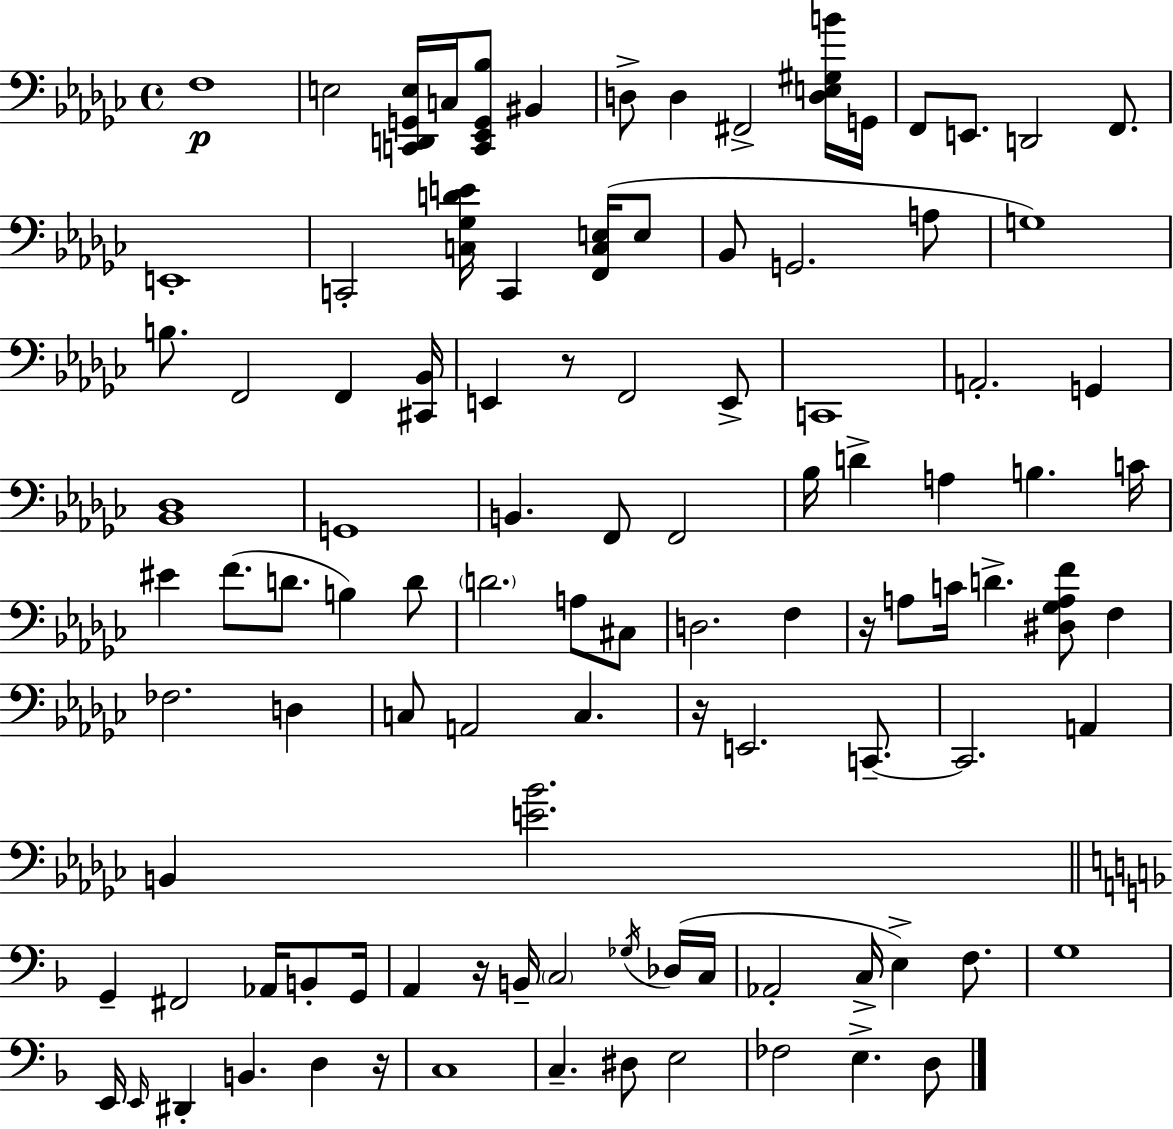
{
  \clef bass
  \time 4/4
  \defaultTimeSignature
  \key ees \minor
  f1\p | e2 <c, d, g, e>16 c16 <c, ees, g, bes>8 bis,4 | d8-> d4 fis,2-> <d e gis b'>16 g,16 | f,8 e,8. d,2 f,8. | \break e,1-. | c,2-. <c ges d' e'>16 c,4 <f, c e>16( e8 | bes,8 g,2. a8 | g1) | \break b8. f,2 f,4 <cis, bes,>16 | e,4 r8 f,2 e,8-> | c,1 | a,2.-. g,4 | \break <bes, des>1 | g,1 | b,4. f,8 f,2 | bes16 d'4-> a4 b4. c'16 | \break eis'4 f'8.( d'8. b4) d'8 | \parenthesize d'2. a8 cis8 | d2. f4 | r16 a8 c'16 d'4.-> <dis ges a f'>8 f4 | \break fes2. d4 | c8 a,2 c4. | r16 e,2. c,8.--~ | c,2. a,4 | \break b,4 <e' bes'>2. | \bar "||" \break \key f \major g,4-- fis,2 aes,16 b,8-. g,16 | a,4 r16 b,16-- \parenthesize c2 \acciaccatura { ges16 }( des16 c16 | aes,2-. c16-> e4->) f8. | g1 | \break e,16 \grace { e,16 } dis,4-. b,4. d4 r16 | c1 | c4.-- dis8 e2 | fes2 e4.-> d8 | \break \bar "|."
}